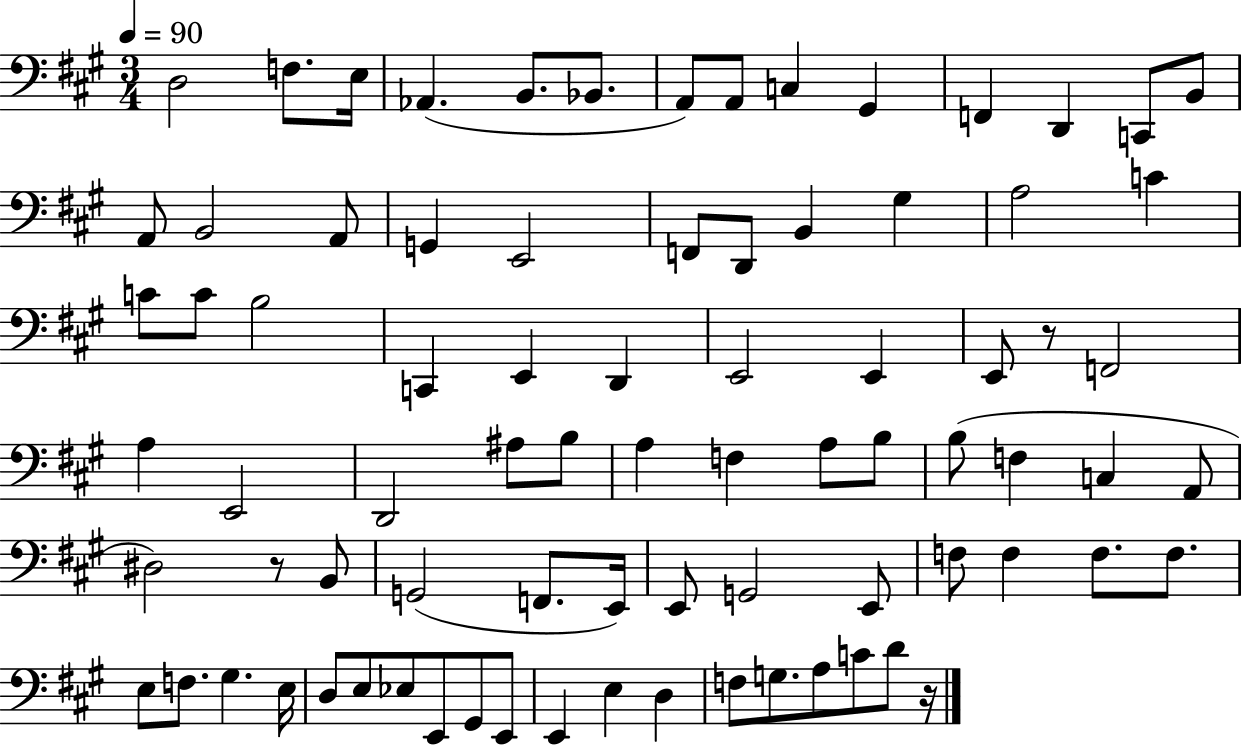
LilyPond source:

{
  \clef bass
  \numericTimeSignature
  \time 3/4
  \key a \major
  \tempo 4 = 90
  d2 f8. e16 | aes,4.( b,8. bes,8. | a,8) a,8 c4 gis,4 | f,4 d,4 c,8 b,8 | \break a,8 b,2 a,8 | g,4 e,2 | f,8 d,8 b,4 gis4 | a2 c'4 | \break c'8 c'8 b2 | c,4 e,4 d,4 | e,2 e,4 | e,8 r8 f,2 | \break a4 e,2 | d,2 ais8 b8 | a4 f4 a8 b8 | b8( f4 c4 a,8 | \break dis2) r8 b,8 | g,2( f,8. e,16) | e,8 g,2 e,8 | f8 f4 f8. f8. | \break e8 f8. gis4. e16 | d8 e8 ees8 e,8 gis,8 e,8 | e,4 e4 d4 | f8 g8. a8 c'8 d'8 r16 | \break \bar "|."
}